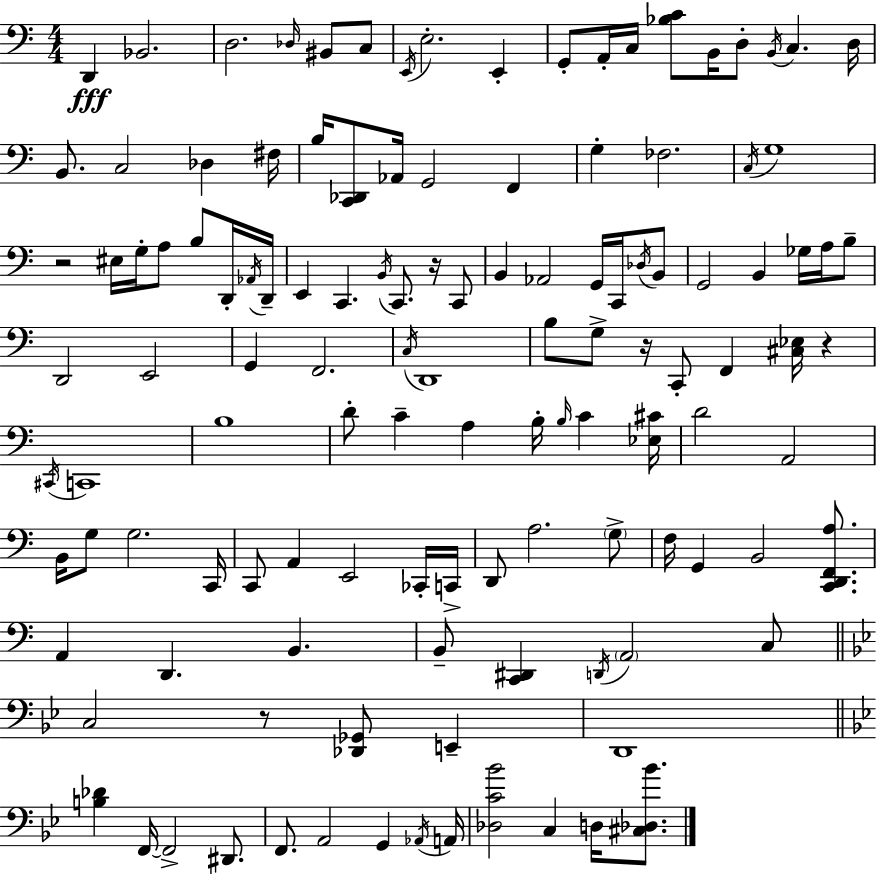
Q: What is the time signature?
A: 4/4